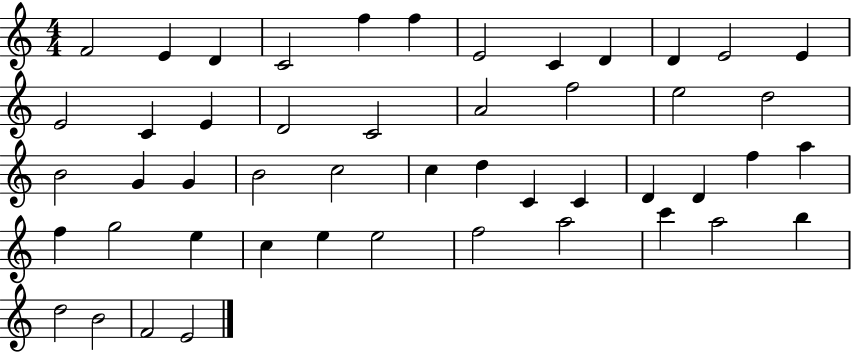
F4/h E4/q D4/q C4/h F5/q F5/q E4/h C4/q D4/q D4/q E4/h E4/q E4/h C4/q E4/q D4/h C4/h A4/h F5/h E5/h D5/h B4/h G4/q G4/q B4/h C5/h C5/q D5/q C4/q C4/q D4/q D4/q F5/q A5/q F5/q G5/h E5/q C5/q E5/q E5/h F5/h A5/h C6/q A5/h B5/q D5/h B4/h F4/h E4/h